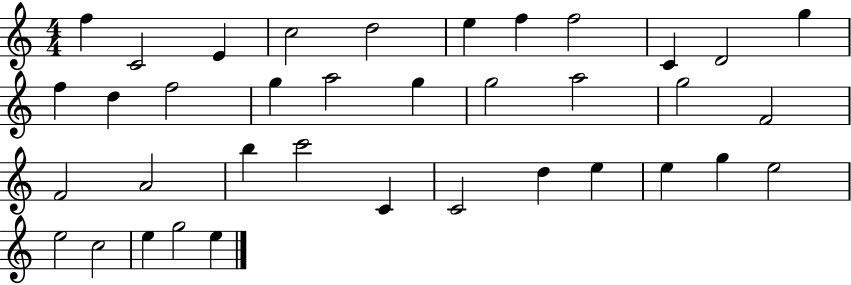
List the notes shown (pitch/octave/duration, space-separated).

F5/q C4/h E4/q C5/h D5/h E5/q F5/q F5/h C4/q D4/h G5/q F5/q D5/q F5/h G5/q A5/h G5/q G5/h A5/h G5/h F4/h F4/h A4/h B5/q C6/h C4/q C4/h D5/q E5/q E5/q G5/q E5/h E5/h C5/h E5/q G5/h E5/q